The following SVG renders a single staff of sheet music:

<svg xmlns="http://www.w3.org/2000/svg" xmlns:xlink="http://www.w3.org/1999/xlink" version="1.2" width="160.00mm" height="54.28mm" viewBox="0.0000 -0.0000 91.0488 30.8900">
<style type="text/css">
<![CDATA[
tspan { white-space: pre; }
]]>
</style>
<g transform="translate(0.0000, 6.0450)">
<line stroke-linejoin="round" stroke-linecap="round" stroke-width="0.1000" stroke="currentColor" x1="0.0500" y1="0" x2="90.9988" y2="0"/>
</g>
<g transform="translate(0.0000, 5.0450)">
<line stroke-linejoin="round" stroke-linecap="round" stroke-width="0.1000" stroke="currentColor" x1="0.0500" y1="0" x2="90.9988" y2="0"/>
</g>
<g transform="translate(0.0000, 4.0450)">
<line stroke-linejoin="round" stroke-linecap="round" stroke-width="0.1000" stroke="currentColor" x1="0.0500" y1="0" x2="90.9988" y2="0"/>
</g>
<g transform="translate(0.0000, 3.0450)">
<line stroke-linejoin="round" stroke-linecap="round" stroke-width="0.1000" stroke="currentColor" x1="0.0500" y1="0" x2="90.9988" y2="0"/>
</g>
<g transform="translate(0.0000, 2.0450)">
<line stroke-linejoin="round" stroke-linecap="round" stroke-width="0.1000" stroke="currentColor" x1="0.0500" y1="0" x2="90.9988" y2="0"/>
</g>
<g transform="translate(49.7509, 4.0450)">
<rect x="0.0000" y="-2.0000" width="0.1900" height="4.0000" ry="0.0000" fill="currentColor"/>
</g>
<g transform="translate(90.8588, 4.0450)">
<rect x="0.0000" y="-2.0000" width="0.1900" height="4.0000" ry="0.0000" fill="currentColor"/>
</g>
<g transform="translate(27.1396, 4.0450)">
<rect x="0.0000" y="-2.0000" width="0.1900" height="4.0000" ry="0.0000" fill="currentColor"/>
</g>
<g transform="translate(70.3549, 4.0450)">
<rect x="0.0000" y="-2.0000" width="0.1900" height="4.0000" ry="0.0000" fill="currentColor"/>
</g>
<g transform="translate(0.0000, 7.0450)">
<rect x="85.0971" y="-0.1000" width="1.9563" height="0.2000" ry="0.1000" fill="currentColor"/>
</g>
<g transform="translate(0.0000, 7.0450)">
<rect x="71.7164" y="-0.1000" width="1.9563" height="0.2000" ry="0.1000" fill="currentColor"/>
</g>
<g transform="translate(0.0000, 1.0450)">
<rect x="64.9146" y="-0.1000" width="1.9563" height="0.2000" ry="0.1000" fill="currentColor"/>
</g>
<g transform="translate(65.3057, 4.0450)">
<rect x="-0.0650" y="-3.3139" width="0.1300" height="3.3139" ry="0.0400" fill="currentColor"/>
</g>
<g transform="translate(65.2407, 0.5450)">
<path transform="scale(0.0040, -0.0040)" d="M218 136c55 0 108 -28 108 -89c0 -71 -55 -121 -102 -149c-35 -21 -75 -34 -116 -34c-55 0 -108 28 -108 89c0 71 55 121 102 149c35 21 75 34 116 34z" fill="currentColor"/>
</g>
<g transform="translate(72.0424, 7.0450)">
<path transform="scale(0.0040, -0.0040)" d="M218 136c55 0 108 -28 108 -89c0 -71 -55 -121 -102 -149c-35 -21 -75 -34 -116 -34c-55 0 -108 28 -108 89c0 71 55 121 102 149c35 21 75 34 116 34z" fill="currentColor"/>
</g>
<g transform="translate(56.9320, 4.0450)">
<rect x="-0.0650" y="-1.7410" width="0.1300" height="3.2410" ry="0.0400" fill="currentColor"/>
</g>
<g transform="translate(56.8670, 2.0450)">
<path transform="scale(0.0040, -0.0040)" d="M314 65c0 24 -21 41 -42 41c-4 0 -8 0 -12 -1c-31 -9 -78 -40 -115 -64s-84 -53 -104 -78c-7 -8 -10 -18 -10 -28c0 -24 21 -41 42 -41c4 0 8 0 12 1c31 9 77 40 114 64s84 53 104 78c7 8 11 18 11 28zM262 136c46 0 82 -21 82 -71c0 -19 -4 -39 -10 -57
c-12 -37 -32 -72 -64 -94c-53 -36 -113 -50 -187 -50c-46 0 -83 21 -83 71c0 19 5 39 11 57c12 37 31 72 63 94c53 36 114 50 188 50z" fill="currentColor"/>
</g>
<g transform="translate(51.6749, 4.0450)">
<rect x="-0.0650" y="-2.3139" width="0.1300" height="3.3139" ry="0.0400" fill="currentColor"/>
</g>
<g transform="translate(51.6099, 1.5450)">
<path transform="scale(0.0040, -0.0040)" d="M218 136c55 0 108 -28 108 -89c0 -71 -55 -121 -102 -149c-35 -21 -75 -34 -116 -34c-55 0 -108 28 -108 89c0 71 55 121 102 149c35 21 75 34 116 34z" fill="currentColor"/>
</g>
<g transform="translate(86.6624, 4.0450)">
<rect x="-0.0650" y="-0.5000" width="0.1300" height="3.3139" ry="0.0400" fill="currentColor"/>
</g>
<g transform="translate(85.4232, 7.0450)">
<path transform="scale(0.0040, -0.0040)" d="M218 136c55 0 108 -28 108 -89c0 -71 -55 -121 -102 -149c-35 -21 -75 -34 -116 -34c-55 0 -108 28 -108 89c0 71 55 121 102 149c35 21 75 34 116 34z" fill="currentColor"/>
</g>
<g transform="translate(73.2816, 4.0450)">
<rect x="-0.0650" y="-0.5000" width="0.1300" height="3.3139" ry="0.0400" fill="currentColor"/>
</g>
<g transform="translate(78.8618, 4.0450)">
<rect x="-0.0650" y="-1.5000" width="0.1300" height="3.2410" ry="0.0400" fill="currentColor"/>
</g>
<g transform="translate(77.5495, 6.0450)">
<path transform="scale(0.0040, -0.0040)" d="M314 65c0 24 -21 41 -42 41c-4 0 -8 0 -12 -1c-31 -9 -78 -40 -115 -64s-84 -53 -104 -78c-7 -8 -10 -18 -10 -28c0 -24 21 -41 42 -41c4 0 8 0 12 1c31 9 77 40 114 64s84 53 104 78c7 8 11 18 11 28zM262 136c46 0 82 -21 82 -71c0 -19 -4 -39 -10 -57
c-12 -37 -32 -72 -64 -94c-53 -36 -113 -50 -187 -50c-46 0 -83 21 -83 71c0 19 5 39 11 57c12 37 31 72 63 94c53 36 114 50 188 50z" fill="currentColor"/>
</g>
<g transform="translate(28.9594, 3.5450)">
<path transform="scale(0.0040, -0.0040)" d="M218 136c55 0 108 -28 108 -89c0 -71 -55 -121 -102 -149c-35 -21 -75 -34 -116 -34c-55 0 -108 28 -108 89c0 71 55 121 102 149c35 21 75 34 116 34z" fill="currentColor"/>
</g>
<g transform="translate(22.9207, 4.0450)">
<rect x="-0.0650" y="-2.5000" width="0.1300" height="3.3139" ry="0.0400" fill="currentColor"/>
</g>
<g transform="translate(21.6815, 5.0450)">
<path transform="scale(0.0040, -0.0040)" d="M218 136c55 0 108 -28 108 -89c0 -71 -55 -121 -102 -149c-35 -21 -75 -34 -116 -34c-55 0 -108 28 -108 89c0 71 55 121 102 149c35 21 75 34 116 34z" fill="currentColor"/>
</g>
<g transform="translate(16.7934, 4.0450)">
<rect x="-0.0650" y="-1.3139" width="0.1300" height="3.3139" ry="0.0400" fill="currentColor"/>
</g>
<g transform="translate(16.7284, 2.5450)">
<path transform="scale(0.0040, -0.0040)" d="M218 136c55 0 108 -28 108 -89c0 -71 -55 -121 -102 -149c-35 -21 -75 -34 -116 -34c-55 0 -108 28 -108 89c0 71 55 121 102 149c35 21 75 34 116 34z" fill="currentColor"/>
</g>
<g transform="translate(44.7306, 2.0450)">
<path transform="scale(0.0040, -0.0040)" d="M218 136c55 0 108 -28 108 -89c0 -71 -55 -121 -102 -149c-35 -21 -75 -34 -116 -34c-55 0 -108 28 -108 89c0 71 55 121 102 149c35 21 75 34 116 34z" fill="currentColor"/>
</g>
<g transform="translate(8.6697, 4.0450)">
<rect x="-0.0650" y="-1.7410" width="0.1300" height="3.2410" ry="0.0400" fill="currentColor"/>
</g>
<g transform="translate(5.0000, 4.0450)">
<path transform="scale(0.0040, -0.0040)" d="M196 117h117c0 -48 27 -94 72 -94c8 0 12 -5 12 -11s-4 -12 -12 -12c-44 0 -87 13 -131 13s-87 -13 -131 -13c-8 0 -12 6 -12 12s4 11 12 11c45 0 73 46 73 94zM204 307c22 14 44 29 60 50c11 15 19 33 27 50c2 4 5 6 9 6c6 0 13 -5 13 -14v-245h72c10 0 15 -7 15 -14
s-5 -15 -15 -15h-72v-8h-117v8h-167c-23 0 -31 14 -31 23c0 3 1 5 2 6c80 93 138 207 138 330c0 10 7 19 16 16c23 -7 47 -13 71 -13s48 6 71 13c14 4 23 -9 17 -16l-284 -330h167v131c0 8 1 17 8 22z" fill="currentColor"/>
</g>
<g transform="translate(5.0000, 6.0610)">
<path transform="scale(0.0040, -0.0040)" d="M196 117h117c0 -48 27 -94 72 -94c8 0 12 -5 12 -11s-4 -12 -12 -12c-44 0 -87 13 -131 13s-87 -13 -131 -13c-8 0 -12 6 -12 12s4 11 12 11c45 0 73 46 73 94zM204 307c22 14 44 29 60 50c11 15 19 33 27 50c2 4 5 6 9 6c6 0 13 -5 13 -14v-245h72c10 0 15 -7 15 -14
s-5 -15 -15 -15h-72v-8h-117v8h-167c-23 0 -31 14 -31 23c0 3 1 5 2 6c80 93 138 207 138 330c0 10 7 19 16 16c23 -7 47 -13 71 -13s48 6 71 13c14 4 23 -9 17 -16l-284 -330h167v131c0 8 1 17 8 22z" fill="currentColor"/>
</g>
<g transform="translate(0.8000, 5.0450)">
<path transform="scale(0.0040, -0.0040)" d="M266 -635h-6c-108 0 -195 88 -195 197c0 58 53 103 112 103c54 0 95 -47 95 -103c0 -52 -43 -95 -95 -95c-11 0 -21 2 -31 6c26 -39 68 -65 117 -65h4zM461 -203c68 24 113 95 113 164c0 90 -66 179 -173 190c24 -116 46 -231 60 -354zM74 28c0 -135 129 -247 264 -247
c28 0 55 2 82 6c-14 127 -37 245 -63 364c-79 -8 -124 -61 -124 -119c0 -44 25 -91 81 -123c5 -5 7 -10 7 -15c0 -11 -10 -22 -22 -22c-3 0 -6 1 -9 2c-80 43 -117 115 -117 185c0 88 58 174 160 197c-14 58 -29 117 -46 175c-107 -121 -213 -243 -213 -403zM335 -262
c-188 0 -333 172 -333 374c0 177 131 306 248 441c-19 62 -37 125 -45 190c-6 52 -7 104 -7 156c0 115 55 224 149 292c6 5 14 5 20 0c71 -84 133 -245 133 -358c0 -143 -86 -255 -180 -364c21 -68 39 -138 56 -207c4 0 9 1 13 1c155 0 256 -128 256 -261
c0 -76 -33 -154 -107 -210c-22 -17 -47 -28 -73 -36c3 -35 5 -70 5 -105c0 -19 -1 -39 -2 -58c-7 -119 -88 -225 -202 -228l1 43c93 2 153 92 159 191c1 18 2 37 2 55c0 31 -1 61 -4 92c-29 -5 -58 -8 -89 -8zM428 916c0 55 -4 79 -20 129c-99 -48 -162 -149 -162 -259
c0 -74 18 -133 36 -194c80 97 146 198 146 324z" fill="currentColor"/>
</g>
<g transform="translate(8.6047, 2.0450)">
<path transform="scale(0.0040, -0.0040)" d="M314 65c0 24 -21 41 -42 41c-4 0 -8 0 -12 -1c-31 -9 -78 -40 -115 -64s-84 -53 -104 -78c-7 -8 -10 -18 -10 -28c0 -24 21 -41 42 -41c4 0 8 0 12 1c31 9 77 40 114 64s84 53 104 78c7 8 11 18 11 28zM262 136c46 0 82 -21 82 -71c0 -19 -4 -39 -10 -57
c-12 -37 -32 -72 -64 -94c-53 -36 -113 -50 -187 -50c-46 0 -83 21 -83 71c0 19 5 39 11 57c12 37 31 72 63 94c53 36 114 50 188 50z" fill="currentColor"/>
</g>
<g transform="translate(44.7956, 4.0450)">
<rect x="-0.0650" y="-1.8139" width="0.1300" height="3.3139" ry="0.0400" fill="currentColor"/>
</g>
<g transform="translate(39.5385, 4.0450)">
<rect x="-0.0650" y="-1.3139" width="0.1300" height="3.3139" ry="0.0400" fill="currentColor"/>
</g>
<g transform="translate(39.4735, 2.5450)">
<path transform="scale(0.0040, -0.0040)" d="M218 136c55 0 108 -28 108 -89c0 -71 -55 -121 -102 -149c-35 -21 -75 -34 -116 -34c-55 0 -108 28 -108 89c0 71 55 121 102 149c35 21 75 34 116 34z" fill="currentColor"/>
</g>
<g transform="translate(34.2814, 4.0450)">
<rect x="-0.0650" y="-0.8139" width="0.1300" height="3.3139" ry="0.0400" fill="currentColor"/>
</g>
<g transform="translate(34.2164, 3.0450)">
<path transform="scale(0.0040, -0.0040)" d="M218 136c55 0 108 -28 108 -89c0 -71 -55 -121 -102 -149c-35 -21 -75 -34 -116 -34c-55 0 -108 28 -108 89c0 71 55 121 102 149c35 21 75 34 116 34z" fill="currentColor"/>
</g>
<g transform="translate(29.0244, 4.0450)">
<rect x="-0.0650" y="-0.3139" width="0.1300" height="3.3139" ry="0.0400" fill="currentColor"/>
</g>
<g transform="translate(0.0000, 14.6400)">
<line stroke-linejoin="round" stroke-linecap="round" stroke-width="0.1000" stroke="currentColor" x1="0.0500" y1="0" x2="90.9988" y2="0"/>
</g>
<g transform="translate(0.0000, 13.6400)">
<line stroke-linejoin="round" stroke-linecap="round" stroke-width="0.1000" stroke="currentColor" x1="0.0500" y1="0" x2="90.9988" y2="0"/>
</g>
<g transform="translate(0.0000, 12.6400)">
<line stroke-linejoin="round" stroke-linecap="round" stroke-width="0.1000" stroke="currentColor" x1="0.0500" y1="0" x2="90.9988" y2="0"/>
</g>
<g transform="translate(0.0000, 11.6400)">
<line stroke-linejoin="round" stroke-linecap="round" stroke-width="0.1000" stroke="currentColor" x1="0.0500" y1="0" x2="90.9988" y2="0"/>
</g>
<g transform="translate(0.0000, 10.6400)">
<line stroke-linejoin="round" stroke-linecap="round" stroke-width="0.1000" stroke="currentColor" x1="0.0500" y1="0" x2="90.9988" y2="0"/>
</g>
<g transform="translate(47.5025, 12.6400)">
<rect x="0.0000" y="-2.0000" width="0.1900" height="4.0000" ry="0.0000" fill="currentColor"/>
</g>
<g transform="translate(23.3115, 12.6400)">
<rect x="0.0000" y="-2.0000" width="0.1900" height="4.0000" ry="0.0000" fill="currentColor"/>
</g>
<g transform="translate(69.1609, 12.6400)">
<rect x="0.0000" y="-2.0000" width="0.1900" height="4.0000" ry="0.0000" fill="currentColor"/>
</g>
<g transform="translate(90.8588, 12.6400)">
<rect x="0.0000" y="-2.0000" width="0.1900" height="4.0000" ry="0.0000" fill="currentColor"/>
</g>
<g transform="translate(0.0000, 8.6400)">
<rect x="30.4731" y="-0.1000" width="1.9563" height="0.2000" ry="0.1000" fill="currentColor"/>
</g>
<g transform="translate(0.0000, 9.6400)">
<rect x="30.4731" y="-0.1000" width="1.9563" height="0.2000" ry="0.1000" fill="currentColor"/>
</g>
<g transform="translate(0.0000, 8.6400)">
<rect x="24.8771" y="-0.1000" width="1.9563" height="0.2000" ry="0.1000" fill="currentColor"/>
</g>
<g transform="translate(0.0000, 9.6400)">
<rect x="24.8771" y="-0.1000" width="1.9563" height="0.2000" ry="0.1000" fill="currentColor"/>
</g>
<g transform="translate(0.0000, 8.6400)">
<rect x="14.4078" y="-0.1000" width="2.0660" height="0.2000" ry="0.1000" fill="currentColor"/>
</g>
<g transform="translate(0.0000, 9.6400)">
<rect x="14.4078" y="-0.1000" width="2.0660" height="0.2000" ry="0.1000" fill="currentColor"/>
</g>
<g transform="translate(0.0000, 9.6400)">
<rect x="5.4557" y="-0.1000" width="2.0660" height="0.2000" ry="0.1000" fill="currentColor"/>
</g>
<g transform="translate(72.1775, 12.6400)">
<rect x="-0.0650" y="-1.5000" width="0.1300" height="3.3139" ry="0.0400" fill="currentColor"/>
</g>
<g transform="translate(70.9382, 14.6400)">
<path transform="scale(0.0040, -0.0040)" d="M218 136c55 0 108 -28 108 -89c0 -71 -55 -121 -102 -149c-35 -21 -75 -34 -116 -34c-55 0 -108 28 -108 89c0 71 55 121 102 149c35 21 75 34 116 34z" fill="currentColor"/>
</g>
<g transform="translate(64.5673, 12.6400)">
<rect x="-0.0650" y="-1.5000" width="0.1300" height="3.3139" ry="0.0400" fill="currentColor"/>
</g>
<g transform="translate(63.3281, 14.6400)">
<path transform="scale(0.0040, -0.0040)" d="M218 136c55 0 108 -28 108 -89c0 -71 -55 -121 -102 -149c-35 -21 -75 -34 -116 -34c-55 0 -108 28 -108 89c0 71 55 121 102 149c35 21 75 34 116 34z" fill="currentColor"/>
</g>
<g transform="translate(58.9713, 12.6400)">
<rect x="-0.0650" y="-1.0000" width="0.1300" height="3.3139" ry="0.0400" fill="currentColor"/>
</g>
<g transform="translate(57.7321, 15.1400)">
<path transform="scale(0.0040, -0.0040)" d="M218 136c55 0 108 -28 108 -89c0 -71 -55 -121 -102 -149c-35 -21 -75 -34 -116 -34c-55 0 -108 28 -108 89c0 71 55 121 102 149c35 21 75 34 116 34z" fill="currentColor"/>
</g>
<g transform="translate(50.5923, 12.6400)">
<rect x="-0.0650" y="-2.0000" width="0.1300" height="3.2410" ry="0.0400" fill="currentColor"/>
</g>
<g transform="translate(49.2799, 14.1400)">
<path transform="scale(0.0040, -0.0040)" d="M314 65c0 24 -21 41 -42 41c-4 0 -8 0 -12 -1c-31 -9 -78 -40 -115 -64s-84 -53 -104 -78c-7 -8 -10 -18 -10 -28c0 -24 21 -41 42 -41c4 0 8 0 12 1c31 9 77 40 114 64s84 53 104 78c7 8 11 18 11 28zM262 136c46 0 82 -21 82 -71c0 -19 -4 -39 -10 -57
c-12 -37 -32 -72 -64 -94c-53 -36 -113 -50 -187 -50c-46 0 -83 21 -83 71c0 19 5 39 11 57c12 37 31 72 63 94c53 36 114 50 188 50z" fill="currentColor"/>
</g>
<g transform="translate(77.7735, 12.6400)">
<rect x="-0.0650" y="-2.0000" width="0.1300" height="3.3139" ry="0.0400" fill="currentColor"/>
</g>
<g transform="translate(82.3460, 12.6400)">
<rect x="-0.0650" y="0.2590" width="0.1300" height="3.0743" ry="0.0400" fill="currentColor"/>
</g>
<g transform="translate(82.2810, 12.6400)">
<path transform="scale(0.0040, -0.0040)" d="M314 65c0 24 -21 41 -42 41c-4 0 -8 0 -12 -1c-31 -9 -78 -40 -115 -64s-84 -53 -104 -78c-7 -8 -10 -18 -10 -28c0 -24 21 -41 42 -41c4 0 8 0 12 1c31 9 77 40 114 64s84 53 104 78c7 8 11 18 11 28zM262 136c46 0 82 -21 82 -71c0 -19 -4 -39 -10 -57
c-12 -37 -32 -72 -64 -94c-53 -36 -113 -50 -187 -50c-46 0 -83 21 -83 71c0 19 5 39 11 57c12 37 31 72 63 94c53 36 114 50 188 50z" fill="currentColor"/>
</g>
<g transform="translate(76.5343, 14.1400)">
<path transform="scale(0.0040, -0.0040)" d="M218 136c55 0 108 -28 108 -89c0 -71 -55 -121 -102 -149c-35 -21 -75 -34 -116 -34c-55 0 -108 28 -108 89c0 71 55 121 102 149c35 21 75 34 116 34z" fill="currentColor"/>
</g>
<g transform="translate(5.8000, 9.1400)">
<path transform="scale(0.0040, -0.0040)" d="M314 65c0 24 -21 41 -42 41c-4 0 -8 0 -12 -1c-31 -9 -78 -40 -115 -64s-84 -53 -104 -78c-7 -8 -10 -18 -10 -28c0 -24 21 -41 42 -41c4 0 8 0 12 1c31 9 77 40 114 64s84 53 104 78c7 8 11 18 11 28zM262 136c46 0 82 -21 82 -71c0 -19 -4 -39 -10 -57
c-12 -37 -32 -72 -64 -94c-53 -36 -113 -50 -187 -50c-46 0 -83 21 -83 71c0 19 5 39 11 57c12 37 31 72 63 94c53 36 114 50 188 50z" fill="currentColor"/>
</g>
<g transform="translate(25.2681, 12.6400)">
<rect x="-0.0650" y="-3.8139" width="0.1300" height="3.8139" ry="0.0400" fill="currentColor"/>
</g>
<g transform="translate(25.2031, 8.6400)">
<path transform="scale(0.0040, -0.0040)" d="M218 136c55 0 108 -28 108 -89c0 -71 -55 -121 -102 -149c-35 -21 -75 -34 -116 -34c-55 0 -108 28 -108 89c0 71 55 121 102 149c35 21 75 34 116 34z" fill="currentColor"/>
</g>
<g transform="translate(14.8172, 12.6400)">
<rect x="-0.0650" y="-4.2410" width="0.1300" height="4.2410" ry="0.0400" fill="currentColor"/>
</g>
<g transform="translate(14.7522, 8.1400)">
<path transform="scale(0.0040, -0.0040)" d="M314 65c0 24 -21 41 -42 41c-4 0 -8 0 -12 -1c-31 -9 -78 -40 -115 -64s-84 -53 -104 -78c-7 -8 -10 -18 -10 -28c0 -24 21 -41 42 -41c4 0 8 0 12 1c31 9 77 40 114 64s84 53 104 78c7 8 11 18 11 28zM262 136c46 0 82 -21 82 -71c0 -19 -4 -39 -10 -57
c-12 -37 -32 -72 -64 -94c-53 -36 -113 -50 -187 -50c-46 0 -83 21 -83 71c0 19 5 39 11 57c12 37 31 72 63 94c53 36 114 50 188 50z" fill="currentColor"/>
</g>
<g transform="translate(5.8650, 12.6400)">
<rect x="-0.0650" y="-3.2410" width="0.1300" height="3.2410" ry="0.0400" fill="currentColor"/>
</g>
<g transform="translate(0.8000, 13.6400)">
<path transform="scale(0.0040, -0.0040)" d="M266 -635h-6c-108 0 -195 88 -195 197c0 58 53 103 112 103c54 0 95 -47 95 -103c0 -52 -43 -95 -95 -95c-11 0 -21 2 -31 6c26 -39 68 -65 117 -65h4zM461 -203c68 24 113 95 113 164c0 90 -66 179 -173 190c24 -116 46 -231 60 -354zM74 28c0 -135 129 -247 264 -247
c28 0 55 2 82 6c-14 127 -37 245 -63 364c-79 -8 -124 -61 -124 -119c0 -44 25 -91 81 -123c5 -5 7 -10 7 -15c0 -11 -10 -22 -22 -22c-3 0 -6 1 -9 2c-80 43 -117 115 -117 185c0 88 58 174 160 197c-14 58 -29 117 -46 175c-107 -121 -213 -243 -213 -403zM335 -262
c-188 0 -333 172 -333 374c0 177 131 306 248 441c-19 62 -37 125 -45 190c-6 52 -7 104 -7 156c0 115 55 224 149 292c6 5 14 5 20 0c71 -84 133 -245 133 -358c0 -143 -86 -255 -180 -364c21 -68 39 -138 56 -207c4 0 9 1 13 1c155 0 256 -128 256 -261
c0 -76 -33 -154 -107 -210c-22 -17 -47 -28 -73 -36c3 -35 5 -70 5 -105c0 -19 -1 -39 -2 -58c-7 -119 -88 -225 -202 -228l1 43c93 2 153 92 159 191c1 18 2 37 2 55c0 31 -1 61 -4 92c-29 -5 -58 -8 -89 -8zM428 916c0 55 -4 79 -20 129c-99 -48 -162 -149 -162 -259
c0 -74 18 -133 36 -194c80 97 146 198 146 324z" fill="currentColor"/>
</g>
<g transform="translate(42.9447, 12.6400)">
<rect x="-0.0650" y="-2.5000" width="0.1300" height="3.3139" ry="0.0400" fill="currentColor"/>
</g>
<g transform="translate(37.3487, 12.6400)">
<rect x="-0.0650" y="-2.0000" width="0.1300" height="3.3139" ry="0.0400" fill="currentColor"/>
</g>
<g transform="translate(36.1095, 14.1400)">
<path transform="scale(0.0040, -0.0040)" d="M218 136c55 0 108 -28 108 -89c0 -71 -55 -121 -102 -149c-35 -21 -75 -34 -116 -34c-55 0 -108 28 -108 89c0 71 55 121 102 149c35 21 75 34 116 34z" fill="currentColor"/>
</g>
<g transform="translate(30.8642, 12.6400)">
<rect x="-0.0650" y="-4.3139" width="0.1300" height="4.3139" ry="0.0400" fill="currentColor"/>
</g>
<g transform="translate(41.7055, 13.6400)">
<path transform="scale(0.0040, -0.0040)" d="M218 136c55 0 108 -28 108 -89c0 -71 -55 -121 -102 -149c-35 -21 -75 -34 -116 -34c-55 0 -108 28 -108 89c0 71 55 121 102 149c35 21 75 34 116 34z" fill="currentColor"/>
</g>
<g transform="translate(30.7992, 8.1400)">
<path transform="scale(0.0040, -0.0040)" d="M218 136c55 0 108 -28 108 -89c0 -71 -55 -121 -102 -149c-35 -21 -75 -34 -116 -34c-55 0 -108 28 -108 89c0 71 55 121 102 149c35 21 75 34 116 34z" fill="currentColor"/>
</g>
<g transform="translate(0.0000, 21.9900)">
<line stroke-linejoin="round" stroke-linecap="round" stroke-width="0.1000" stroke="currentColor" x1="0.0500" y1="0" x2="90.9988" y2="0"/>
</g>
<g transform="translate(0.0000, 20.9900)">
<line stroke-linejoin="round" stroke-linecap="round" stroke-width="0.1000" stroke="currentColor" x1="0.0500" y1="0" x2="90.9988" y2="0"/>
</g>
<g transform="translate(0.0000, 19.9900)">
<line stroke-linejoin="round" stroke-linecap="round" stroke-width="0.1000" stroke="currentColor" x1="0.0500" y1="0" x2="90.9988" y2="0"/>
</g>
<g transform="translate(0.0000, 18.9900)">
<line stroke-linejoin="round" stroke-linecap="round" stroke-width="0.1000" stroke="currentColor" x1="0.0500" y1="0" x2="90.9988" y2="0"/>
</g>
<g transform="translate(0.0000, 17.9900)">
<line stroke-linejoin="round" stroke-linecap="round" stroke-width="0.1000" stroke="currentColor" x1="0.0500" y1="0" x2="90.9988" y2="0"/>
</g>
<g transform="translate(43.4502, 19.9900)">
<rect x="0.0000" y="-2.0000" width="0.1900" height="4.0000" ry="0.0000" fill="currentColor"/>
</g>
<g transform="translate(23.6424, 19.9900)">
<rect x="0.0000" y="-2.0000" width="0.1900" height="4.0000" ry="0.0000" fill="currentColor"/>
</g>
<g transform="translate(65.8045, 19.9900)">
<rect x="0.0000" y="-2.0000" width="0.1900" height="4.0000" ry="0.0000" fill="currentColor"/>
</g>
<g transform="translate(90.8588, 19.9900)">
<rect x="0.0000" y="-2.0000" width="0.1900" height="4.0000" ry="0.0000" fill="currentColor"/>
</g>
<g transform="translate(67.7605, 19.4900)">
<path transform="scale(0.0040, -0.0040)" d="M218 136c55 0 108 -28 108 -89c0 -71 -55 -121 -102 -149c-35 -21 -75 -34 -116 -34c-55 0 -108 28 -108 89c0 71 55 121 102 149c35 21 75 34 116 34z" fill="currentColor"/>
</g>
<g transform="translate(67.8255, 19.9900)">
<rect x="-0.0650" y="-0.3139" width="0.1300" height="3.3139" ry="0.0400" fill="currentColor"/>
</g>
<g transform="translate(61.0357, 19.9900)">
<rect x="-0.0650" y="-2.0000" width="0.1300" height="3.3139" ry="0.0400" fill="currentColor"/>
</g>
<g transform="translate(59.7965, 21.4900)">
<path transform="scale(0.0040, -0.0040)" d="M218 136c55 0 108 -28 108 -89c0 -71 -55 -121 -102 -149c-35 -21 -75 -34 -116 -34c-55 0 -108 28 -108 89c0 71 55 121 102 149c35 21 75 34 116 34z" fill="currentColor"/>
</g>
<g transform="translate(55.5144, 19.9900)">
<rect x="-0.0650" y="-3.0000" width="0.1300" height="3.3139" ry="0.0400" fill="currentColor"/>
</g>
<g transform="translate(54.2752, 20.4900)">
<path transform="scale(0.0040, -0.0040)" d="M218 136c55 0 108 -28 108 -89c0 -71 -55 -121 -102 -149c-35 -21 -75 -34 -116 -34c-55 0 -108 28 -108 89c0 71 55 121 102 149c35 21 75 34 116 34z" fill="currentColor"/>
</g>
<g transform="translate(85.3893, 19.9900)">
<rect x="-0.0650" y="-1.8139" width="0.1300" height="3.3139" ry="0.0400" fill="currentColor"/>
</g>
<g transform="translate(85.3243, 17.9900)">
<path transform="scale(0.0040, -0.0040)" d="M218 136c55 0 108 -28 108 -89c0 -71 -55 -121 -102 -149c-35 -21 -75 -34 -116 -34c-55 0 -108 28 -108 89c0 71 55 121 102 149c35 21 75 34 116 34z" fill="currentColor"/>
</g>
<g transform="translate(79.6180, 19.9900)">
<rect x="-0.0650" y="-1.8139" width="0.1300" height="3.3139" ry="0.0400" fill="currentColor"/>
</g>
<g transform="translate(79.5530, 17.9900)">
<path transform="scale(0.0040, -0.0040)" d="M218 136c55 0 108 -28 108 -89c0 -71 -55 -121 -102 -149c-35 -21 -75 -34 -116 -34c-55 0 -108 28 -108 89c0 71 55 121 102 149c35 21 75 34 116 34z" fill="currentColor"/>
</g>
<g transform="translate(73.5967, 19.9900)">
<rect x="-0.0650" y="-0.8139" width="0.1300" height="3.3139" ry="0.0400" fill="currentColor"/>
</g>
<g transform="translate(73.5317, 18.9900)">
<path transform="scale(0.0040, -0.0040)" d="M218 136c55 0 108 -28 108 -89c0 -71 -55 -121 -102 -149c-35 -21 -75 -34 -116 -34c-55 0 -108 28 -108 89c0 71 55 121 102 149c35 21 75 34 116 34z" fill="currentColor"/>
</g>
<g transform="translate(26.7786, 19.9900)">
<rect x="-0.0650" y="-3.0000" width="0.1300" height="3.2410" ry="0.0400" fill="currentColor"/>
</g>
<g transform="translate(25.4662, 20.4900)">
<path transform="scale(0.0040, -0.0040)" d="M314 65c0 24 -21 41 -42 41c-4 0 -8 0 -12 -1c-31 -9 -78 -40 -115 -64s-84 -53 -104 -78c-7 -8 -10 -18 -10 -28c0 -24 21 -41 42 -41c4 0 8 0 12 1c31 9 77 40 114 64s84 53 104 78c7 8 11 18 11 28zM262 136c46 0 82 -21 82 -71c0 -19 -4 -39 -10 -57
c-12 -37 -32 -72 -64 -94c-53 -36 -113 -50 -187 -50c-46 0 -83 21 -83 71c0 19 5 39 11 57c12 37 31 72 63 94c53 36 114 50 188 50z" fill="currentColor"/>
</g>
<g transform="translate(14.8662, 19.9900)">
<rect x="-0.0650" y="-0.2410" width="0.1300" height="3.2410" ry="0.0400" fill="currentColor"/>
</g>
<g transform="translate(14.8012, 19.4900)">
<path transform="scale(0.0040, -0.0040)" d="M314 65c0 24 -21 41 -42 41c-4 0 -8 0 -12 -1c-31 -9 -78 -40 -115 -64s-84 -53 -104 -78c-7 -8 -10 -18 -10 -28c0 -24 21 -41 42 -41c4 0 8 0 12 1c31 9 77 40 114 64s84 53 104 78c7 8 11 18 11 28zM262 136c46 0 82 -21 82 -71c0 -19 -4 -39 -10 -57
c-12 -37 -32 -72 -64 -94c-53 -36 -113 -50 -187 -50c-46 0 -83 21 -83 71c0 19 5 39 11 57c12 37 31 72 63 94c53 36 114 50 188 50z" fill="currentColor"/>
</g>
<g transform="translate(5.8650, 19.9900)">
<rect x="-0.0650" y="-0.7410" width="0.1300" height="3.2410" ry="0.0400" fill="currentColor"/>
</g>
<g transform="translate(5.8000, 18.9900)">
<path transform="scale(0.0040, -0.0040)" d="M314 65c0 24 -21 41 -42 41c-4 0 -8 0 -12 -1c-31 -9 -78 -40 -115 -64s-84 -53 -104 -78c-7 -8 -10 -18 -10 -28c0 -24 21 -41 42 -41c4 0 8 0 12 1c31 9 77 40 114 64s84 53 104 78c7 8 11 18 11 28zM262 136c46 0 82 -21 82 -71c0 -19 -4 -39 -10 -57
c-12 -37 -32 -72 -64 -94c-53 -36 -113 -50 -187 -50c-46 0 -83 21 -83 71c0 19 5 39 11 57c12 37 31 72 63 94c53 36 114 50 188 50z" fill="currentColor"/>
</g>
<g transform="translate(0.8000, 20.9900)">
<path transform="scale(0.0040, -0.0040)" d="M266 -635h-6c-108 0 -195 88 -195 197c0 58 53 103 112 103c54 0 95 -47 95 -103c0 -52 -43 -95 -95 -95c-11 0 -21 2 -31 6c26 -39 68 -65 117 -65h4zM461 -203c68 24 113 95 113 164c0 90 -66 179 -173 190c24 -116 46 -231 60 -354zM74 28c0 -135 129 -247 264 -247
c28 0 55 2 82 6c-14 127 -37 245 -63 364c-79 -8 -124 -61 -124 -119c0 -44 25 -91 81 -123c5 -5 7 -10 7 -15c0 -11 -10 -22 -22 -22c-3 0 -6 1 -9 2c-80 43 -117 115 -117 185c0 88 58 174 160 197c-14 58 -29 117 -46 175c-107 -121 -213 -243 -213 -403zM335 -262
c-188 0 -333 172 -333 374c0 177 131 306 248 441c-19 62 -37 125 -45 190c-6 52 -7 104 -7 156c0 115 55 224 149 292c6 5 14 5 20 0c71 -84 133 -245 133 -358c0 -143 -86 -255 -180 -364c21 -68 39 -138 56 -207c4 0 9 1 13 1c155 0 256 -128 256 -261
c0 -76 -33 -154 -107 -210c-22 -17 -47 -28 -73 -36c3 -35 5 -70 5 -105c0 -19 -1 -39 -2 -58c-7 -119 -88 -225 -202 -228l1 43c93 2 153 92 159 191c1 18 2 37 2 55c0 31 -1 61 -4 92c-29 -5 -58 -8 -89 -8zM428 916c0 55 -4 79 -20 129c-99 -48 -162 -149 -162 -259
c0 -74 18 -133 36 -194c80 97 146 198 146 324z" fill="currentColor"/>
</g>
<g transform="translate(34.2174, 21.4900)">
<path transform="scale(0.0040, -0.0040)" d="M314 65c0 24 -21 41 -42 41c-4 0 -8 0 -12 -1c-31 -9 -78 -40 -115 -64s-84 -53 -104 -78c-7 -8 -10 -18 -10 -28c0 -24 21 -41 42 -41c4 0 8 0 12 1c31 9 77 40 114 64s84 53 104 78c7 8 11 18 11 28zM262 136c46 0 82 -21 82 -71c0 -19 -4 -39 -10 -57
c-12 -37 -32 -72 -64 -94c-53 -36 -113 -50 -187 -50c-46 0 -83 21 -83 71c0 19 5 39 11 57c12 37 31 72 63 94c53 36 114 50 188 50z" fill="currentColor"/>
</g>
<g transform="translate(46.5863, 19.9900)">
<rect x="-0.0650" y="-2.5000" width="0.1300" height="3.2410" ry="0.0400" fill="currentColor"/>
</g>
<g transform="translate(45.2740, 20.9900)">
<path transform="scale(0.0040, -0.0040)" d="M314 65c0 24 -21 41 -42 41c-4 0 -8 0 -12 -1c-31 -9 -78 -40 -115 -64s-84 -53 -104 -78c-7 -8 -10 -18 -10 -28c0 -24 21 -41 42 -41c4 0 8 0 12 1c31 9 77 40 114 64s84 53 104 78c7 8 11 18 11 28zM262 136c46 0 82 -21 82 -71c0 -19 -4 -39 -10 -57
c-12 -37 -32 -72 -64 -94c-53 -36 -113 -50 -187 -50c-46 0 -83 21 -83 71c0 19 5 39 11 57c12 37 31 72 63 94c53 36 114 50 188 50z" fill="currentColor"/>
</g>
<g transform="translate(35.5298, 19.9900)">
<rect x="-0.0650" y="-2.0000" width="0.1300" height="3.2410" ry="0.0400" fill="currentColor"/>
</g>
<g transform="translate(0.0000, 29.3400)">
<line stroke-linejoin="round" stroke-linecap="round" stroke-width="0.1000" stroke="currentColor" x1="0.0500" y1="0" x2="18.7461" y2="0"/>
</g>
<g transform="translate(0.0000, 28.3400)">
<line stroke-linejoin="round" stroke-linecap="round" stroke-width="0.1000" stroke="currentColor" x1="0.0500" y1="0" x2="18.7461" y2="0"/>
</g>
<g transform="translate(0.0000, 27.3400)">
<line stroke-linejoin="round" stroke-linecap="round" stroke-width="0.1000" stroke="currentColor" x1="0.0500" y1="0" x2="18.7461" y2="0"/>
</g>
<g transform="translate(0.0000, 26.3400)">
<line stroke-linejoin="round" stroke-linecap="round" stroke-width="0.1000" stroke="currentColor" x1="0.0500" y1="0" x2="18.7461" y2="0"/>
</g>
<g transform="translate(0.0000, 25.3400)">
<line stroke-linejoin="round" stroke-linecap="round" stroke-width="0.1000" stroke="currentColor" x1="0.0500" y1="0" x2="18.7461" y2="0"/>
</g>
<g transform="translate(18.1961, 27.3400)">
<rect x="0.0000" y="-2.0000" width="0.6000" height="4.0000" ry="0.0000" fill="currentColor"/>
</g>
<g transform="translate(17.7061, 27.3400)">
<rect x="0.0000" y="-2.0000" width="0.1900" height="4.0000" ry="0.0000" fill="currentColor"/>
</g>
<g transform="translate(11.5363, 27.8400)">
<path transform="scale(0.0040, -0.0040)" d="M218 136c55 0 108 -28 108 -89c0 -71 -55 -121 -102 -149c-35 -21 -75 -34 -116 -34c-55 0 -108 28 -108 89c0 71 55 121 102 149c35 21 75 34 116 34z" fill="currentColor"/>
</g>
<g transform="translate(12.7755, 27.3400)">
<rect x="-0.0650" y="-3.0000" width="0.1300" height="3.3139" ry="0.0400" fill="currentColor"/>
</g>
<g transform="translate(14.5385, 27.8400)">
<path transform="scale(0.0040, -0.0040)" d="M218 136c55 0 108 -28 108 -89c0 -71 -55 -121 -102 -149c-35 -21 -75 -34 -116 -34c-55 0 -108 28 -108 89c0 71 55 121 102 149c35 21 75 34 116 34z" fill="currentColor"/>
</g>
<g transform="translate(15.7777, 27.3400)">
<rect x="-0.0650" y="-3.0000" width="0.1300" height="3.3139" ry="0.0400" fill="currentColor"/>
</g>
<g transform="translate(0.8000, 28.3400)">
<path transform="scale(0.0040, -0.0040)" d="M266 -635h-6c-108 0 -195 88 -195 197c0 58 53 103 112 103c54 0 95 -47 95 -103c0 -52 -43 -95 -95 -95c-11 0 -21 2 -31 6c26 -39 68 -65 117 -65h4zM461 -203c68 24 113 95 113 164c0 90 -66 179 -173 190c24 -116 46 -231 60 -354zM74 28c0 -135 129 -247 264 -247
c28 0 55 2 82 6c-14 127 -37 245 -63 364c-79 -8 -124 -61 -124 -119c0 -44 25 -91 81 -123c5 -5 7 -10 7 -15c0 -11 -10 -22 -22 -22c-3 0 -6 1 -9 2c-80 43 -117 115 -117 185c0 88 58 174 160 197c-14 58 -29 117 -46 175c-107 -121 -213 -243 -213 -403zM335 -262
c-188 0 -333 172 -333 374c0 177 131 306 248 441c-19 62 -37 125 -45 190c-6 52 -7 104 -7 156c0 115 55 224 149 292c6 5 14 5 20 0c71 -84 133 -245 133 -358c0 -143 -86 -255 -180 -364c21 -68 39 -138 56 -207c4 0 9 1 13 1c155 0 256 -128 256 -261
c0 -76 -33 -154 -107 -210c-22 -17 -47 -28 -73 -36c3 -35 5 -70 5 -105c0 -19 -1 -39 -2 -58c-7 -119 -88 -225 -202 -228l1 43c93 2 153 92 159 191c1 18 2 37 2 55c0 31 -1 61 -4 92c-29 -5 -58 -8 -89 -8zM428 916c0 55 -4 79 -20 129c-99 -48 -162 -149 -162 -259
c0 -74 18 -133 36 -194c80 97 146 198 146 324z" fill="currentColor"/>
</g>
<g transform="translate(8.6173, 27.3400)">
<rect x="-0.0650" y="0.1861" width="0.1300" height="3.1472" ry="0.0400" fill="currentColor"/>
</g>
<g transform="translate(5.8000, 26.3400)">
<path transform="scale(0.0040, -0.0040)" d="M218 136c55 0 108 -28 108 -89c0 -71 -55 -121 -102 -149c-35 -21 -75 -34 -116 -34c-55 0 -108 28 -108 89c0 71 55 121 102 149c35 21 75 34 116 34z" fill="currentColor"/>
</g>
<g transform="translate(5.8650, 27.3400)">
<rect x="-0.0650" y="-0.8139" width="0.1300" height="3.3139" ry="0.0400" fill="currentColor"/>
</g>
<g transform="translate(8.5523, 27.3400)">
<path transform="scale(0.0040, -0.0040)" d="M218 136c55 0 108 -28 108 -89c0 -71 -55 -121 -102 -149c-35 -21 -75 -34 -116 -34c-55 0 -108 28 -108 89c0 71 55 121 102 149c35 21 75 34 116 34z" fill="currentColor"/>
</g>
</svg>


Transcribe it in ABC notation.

X:1
T:
M:4/4
L:1/8
K:C
f4 e2 G2 | c2 d2 e2 f2 | g2 f4 b2 | C2 E4 C2 |
b4 d'4 | c'2 d'2 F2 G2 | F4 D2 E2 | E2 F2 B4 |
d4 c4 | A4 F4 | G4 A2 F2 | c2 d2 f2 f2 |
d2 B2 A2 A2 |]